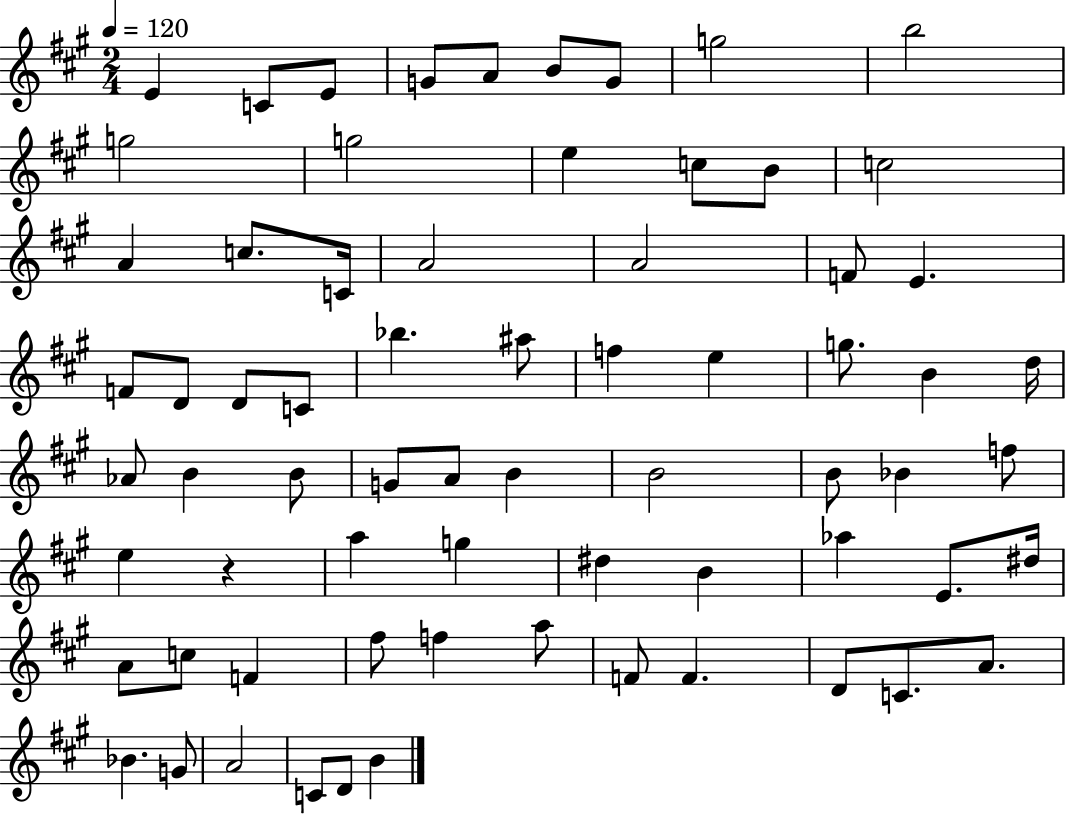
E4/q C4/e E4/e G4/e A4/e B4/e G4/e G5/h B5/h G5/h G5/h E5/q C5/e B4/e C5/h A4/q C5/e. C4/s A4/h A4/h F4/e E4/q. F4/e D4/e D4/e C4/e Bb5/q. A#5/e F5/q E5/q G5/e. B4/q D5/s Ab4/e B4/q B4/e G4/e A4/e B4/q B4/h B4/e Bb4/q F5/e E5/q R/q A5/q G5/q D#5/q B4/q Ab5/q E4/e. D#5/s A4/e C5/e F4/q F#5/e F5/q A5/e F4/e F4/q. D4/e C4/e. A4/e. Bb4/q. G4/e A4/h C4/e D4/e B4/q